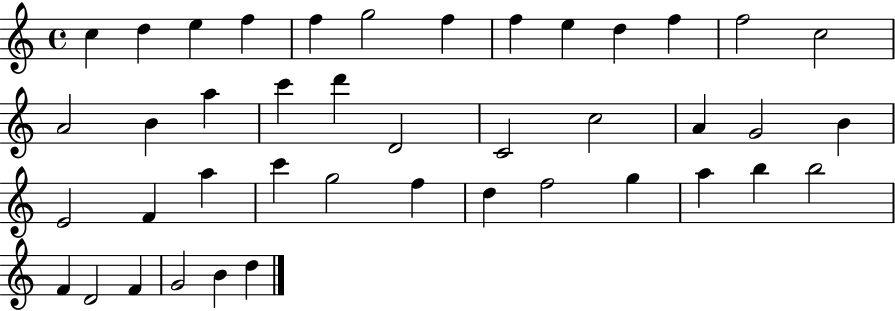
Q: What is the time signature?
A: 4/4